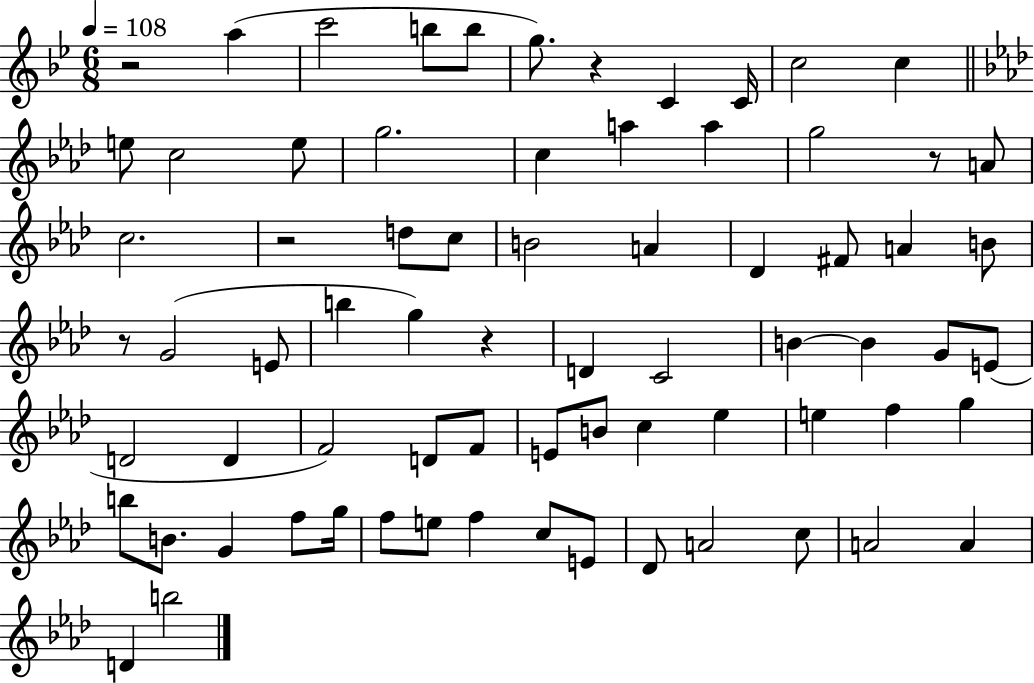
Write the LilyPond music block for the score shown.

{
  \clef treble
  \numericTimeSignature
  \time 6/8
  \key bes \major
  \tempo 4 = 108
  r2 a''4( | c'''2 b''8 b''8 | g''8.) r4 c'4 c'16 | c''2 c''4 | \break \bar "||" \break \key f \minor e''8 c''2 e''8 | g''2. | c''4 a''4 a''4 | g''2 r8 a'8 | \break c''2. | r2 d''8 c''8 | b'2 a'4 | des'4 fis'8 a'4 b'8 | \break r8 g'2( e'8 | b''4 g''4) r4 | d'4 c'2 | b'4~ b'4 g'8 e'8( | \break d'2 d'4 | f'2) d'8 f'8 | e'8 b'8 c''4 ees''4 | e''4 f''4 g''4 | \break b''8 b'8. g'4 f''8 g''16 | f''8 e''8 f''4 c''8 e'8 | des'8 a'2 c''8 | a'2 a'4 | \break d'4 b''2 | \bar "|."
}